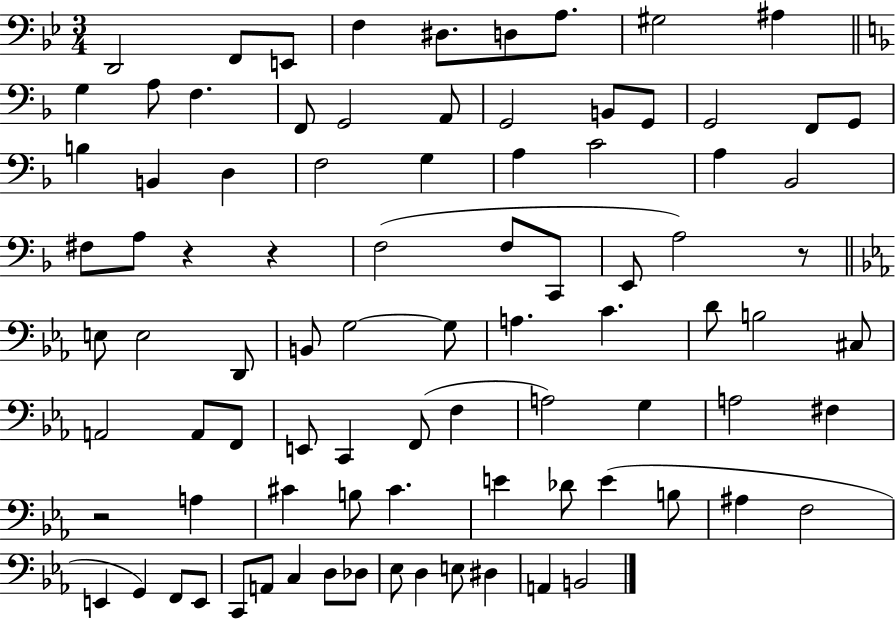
{
  \clef bass
  \numericTimeSignature
  \time 3/4
  \key bes \major
  d,2 f,8 e,8 | f4 dis8. d8 a8. | gis2 ais4 | \bar "||" \break \key f \major g4 a8 f4. | f,8 g,2 a,8 | g,2 b,8 g,8 | g,2 f,8 g,8 | \break b4 b,4 d4 | f2 g4 | a4 c'2 | a4 bes,2 | \break fis8 a8 r4 r4 | f2( f8 c,8 | e,8 a2) r8 | \bar "||" \break \key c \minor e8 e2 d,8 | b,8 g2~ g8 | a4. c'4. | d'8 b2 cis8 | \break a,2 a,8 f,8 | e,8 c,4 f,8( f4 | a2) g4 | a2 fis4 | \break r2 a4 | cis'4 b8 cis'4. | e'4 des'8 e'4( b8 | ais4 f2 | \break e,4 g,4) f,8 e,8 | c,8 a,8 c4 d8 des8 | ees8 d4 e8 dis4 | a,4 b,2 | \break \bar "|."
}